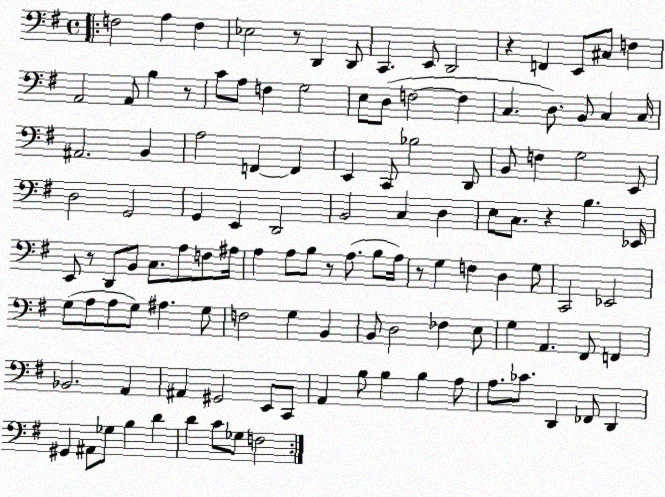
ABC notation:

X:1
T:
M:C
L:1/8
K:G clef=bass
|: =F,4 A,2 =F,2 | _E,4 z D,,2 D,, | C,,3 E,, D,,4 | z2 =F,,2 E,, ^C, =F,2 |
A,,4 A,, B,2 z | C A, =F,2 G,4 | E, (D, =F,4- =F,2 | C,3 D,3/2) B,, C,2 C,/2 |
^A,,6 B,,2 | A,4 =F,,2- =F,,2 | E,,2 C,, _B,4 D,, | B,, =F,2 G,4 E,, |
D,4 G,,4 | G,,2 E,,2 D,,4 | B,,4 C,2 D,2 | E, C,3/2 z2 B,3 _E,,/2 |
E,, z D,, B,, C,3/2 A, =F, ^A,/2 | A,2 A, B, z (A,3/2 B, A,/2) | z G,2 =F,2 D,2 G, | C,,4 _E,,4 |
(G, A, A, G,) ^A,3 G, | =F,4 G,2 B,,2 | B,, D,4 _F,2 E, | G,2 A,,3 F,, =F,,2 |
_B,,6 A,,2 | ^A,,2 ^G,,4 E,, C,, | A,,2 B, B,2 B,2 A, | A,3/2 _C3/2 D,,2 _F,, D,,2 |
^G,,2 ^A,, _G, B,2 D2 | D2 C _G, =F,4 :|